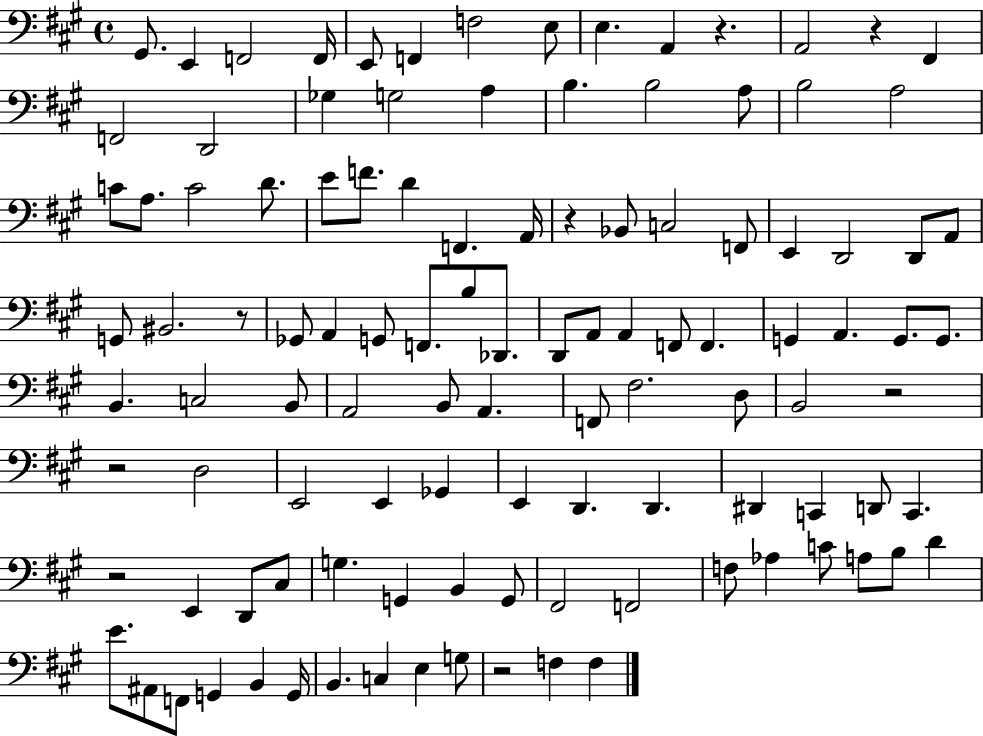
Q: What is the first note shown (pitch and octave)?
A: G#2